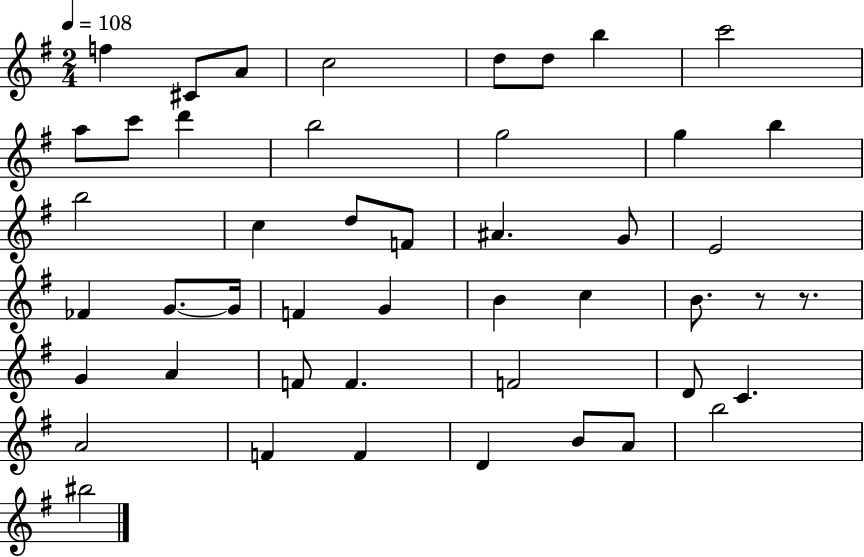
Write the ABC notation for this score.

X:1
T:
M:2/4
L:1/8
Q:1/4=108
K:G
=f2 ^C A | c4 | d d b2 | c'4 |
a c' d'2 | b4 | g4 | g2 b2 |
b4 | c2 d =F | ^A3 G | E4 |
_F2 G3/2- G/2 | =F2 G2 | B2 c2 | B3/2 z z3/2 |
G2 A2 | =F =F3 | =F4 | D C3 |
A4 | =F2 =F2 | D2 B A | b4 |
^b4 |]